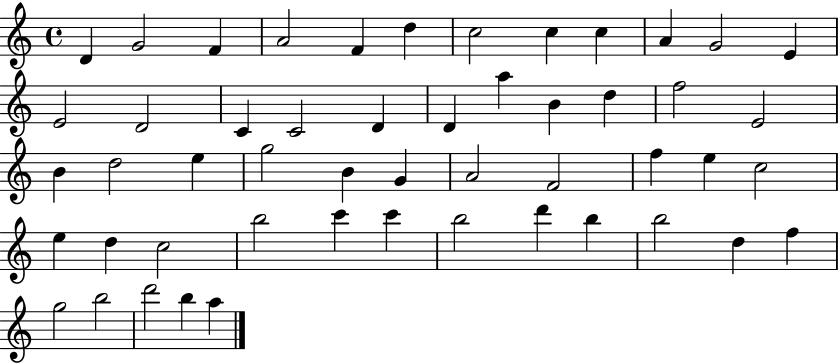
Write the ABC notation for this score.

X:1
T:
M:C
L:1/8
K:C
D2 G4 F2 | A4 F2 d2 | c4 c2 c2 | A2 G4 E2 |
E4 D4 | C2 C4 D2 | D2 a2 B2 d2 | f4 E4 |
B2 d4 e2 | g4 B2 G2 | A4 F4 | f2 e2 c4 |
e2 d2 c4 | b4 c'2 c'2 | b4 d'2 b2 | b4 d2 f2 |
g4 b4 | d'4 b2 a2 |]